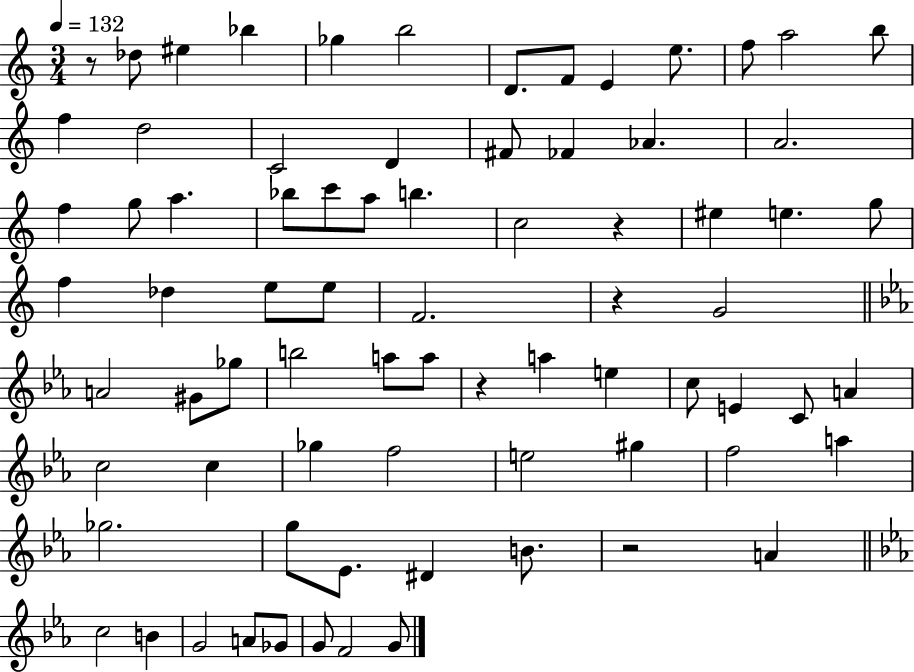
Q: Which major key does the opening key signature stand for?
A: C major